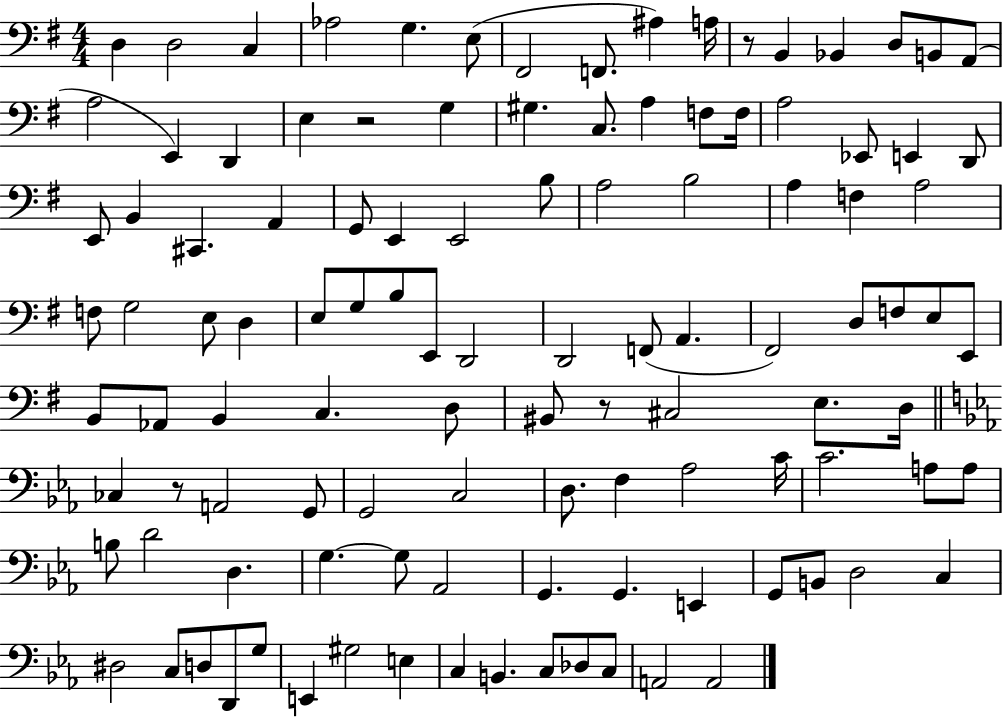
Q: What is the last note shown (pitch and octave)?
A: A2